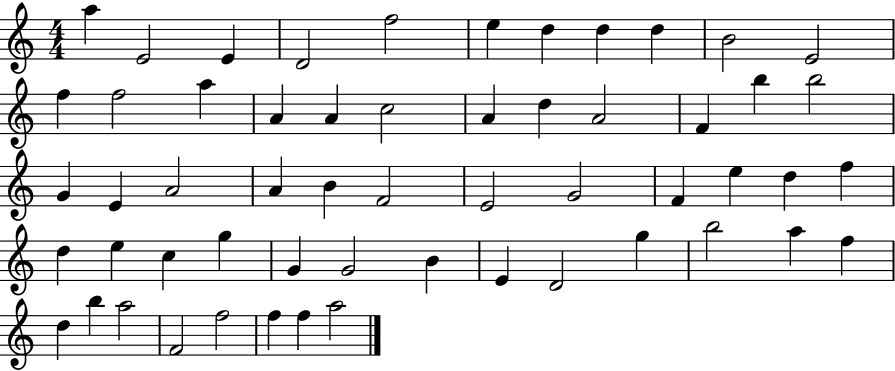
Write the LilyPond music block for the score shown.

{
  \clef treble
  \numericTimeSignature
  \time 4/4
  \key c \major
  a''4 e'2 e'4 | d'2 f''2 | e''4 d''4 d''4 d''4 | b'2 e'2 | \break f''4 f''2 a''4 | a'4 a'4 c''2 | a'4 d''4 a'2 | f'4 b''4 b''2 | \break g'4 e'4 a'2 | a'4 b'4 f'2 | e'2 g'2 | f'4 e''4 d''4 f''4 | \break d''4 e''4 c''4 g''4 | g'4 g'2 b'4 | e'4 d'2 g''4 | b''2 a''4 f''4 | \break d''4 b''4 a''2 | f'2 f''2 | f''4 f''4 a''2 | \bar "|."
}